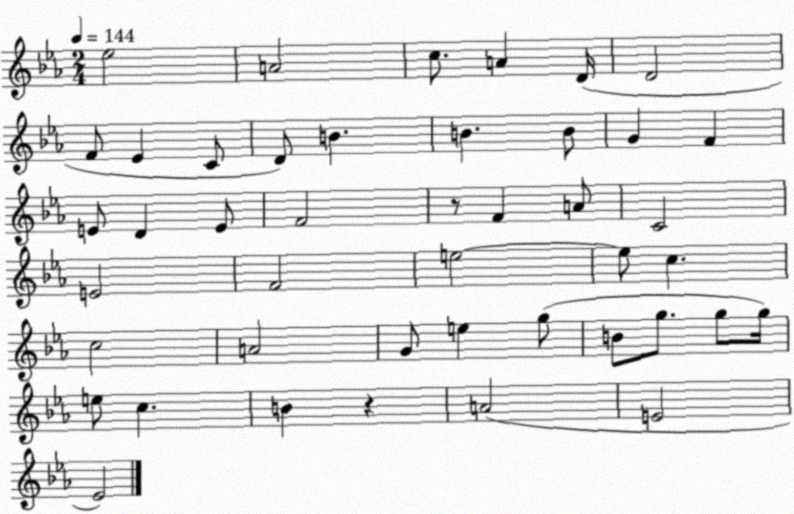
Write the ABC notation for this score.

X:1
T:
M:2/4
L:1/8
Q:1/4=144
K:Eb
e4 | =A4 | c3/2 =A2 (D/2 | D4 |
F E2 C | D) =B3 | =B3 =B | G2 F2 |
=E D2 =E | F4 | z F2 =A | C4 |
=E4 | F4 | =e4- | =e c3 |
c4 | =A4 | G =e2 (g | =B g3/2 g g/2) |
=e c3 | =B2 z2 | (=A4 | =E4 |
E4) |]